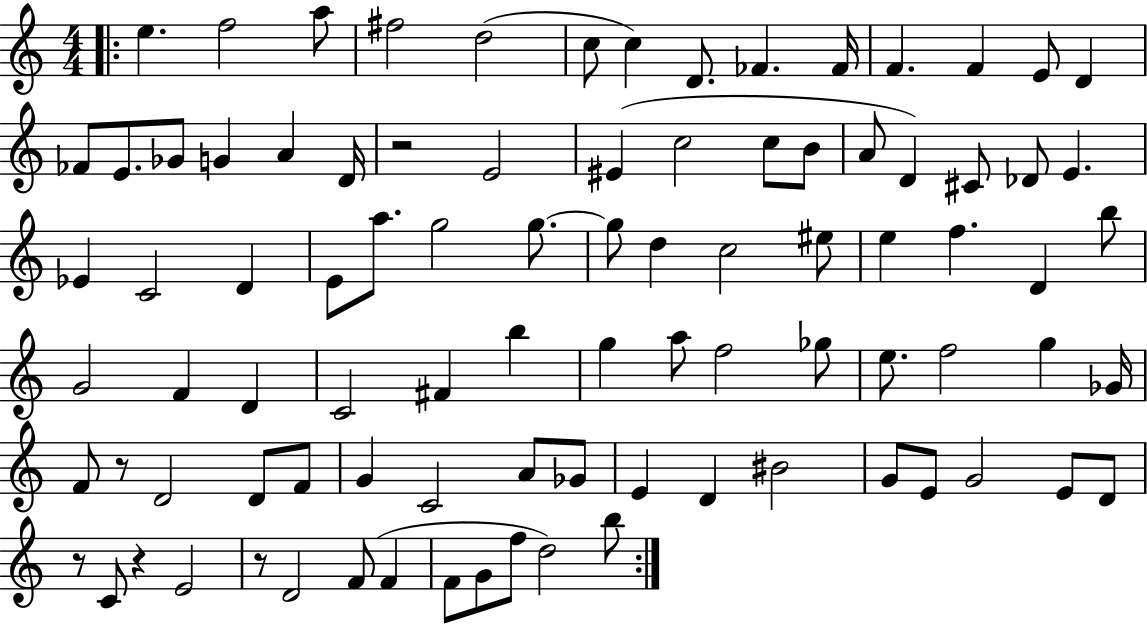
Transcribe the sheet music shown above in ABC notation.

X:1
T:
M:4/4
L:1/8
K:C
|: e3 f4 a | ^f4 (d4 | c c2) D3/2 _F3 _F/2 | F3 F2 E D2 |
_F E3/2 _G =G2 A2 D/2 | z4 E4 | (^E2 c4 c B | A D2) ^C _D E3 |
_E2 C4 D2 | E a3/2 g4 g3/2- | g d2 c4 ^e | e2 f3 D2 b |
G4 F2 D2 | C4 ^F2 b2 | g2 a f4 _g | e3/2 f4 g2 _G/2 |
F z D4 D F | G2 C4 A _G | E2 D2 ^B4 | G E G4 E D |
z C z2 E4 | z D4 (F F2 | F G f d4) b :|